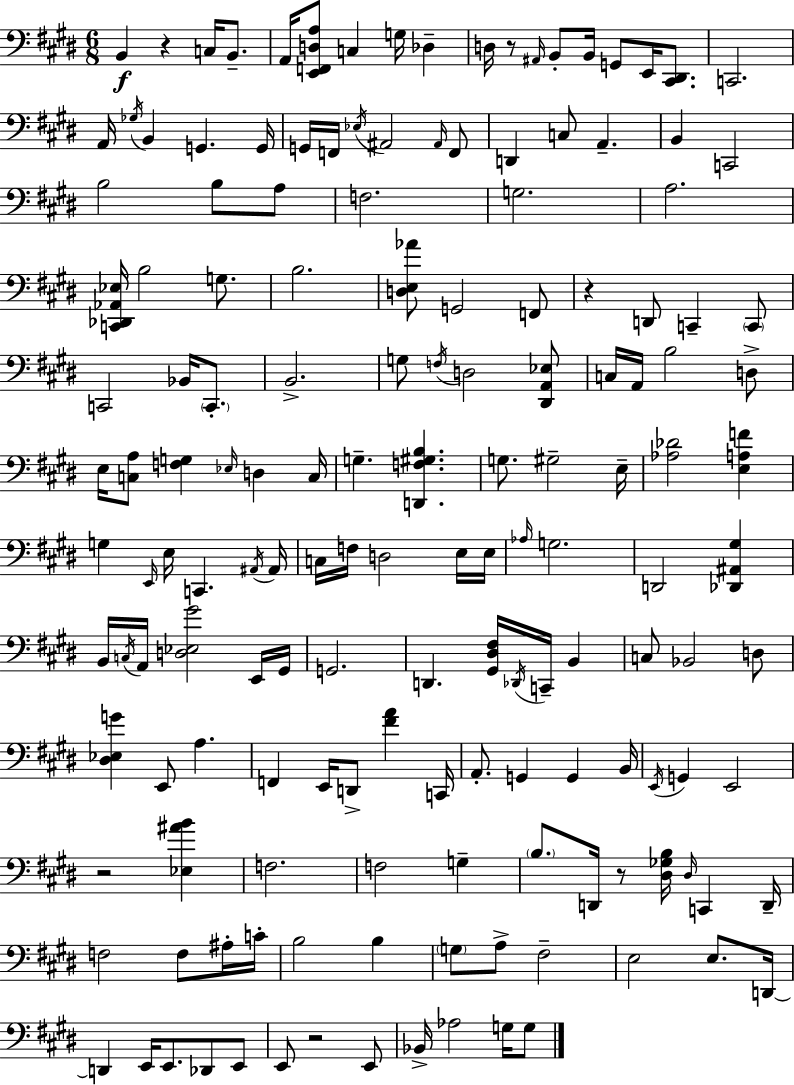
{
  \clef bass
  \numericTimeSignature
  \time 6/8
  \key e \major
  b,4\f r4 c16 b,8.-- | a,16 <e, f, d a>8 c4 g16 des4-- | d16 r8 \grace { ais,16 } b,8-. b,16 g,8 e,16 <cis, dis,>8. | c,2. | \break a,16 \acciaccatura { ges16 } b,4 g,4. g,16 | g,16 f,16 \acciaccatura { ees16 } ais,2 \grace { ais,16 } f,8 | d,4 c8 a,4.-- | b,4 c,2 | \break b2 b8 a8 | f2. | g2. | a2. | \break <c, des, aes, ees>16 b2 g8. | b2. | <d e aes'>8 g,2 f,8 | r4 d,8 c,4-- \parenthesize c,8 | \break c,2 bes,16 \parenthesize c,8.-. | b,2.-> | g8 \acciaccatura { f16 } d2 <dis, a, ees>8 | c16 a,16 b2 d8-> | \break e16 <c a>8 <f g>4 \grace { ees16 } d4 c16 | g4.-- <d, f gis b>4. | g8. gis2-- e16-- | <aes des'>2 <e a f'>4 | \break g4 \grace { e,16 } e16 c,4. \acciaccatura { ais,16 } ais,16 | c16 f16 d2 e16 e16 | \grace { aes16 } g2. | d,2 <des, ais, gis>4 | \break b,16 \acciaccatura { c16 } a,16 <d ees gis'>2 e,16 gis,16 | g,2. | d,4. <gis, dis fis>16 \acciaccatura { des,16 } c,16-- b,4 | c8 bes,2 d8 | \break <dis ees g'>4 e,8 a4. | f,4 e,16 d,8-> <fis' a'>4 c,16 | a,8.-. g,4 g,4 b,16 | \acciaccatura { e,16 } g,4 e,2 | \break r2 <ees ais' b'>4 | f2. | f2 g4-- | \parenthesize b8. d,16 r8 <dis ges b>16 \grace { dis16 } c,4 d,16-- | \break f2 f8 ais16-. c'16-. | b2 b4 | \parenthesize g8 a8-> fis2-- | e2 e8. d,16~ | \break d,4 e,16 e,8. des,8 e,8 | e,8 r2 e,8 | bes,16-> aes2 g16 g8 | \bar "|."
}